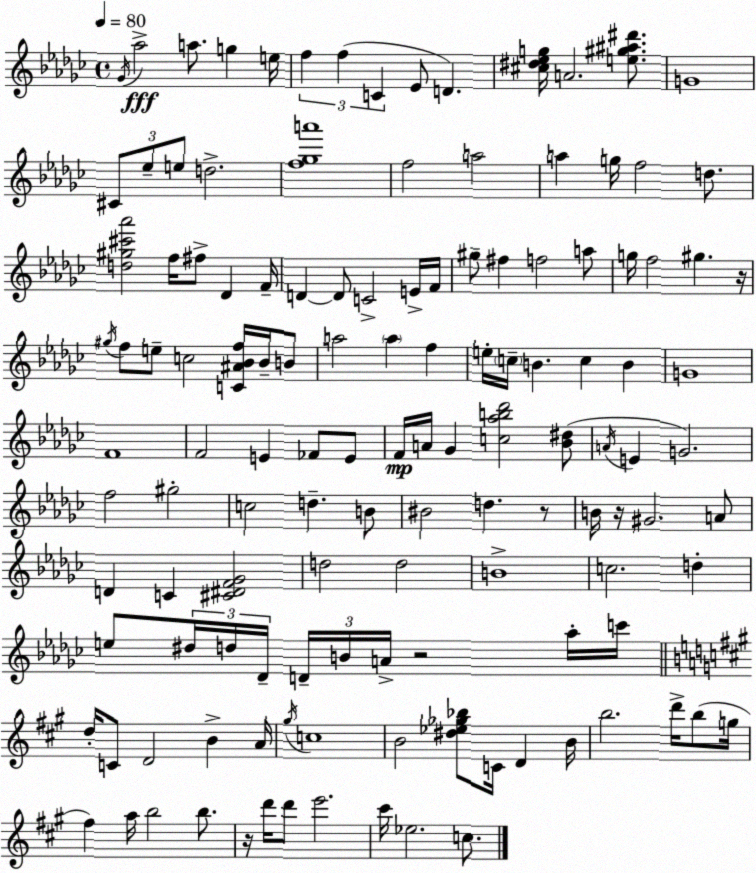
X:1
T:
M:C
L:1/8
Q:1/4=80
K:Ebm
{/G/2} !fff!!accent!a4 =a3/2 =g2 =e/2 | (3f2 (f2 =C2 E =D3) | [^c^de=g]/2 =A6 [=e^g^a^d']3/2 | =G8 |
(3^C !tenuto!e =e !accent!=d6 | [fg=a']8 | f4 =a4 | =a2 =g/2 f4 =d3/2 |
[=d^g^c'a']4 f/2 !accent!^f _D2 !tenuto!=F/2 | =D2- =D !accent!=C4 !accent!=E/2 F/2 | !tenuto!^g ^f2 =f4 =a | =g/2 f4 ^g3 z/2 |
{/^g/2} f !tenuto!=e =c4 [=C^ABf]/2 !tenuto!B/2 =B | =a4 =a2 f2 | .=e/2 !tenuto!=c/2 =B3 =c2 =B2 | =G8 |
F8 | F4 =E2 _F =E | !mp!F/2 =A/2 G2 [=c_a=bd']4 ([_B^d] | {/=A/2} =E2 =G6) |
f4 .^g4 | =c4 !tenuto!=d3 =B | ^B4 =d3 z | =B/2 z/2 ^G6 =A |
=D2 =C2 [^C^DFG]4 | =d4 =d4 | !accent!=B8 | =c6 .=d2 |
=e (3^d/2 =d/2 !tenuto!_D/2 (3!tenuto!=D/2 =B/2 !accent!=A/2 z4 ._a/2 =c'/2 ||
K:A
.d/2 =C D4 !accent!B2 A/2 | {/g/2} =c8 | B4 [^d_e_g_b] =C/2 =D2 =B/2 | b6 !accent!d'/2 (b =g/2 |
f2) a/2 b4 b3/2 | z/2 d'/2 d' e'6 | c'/2 _e6 =c3/2 |]